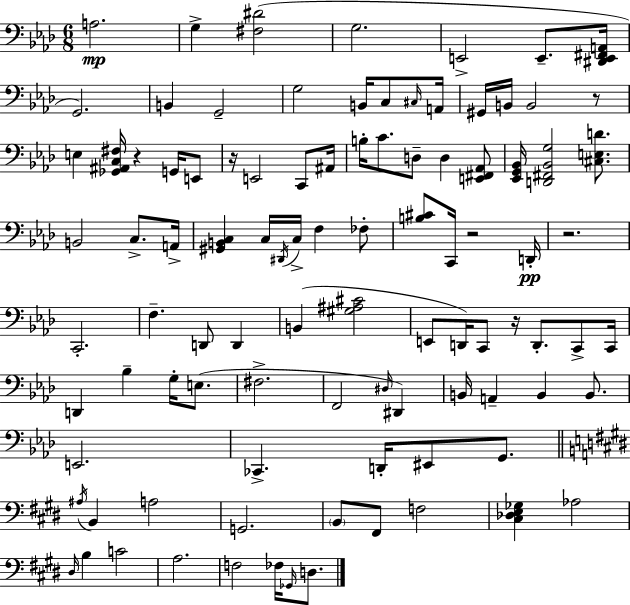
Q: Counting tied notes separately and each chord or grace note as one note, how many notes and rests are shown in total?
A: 97